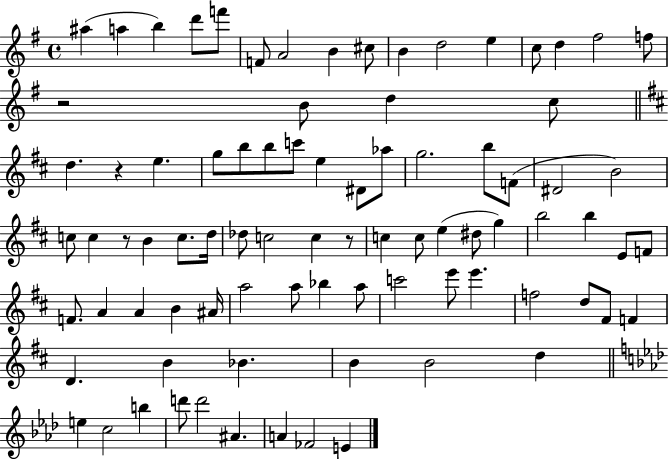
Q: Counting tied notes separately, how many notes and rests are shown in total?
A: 85